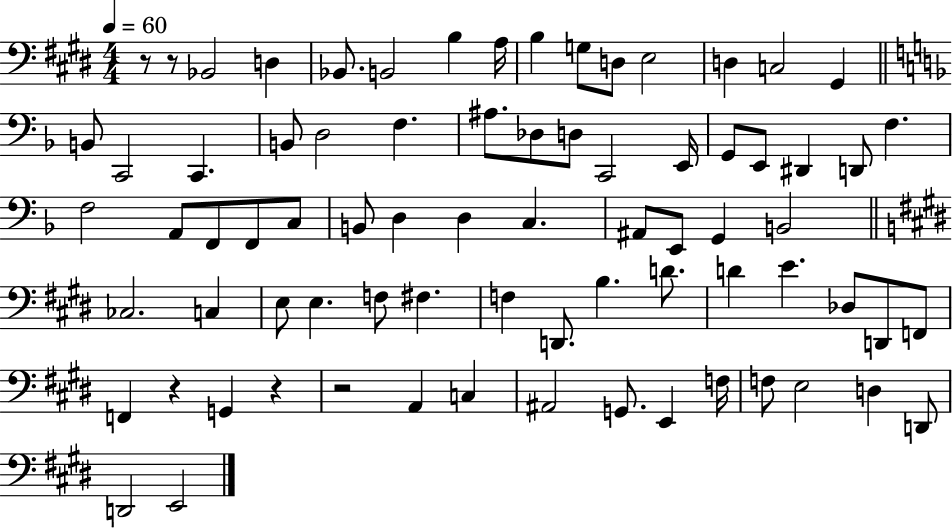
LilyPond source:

{
  \clef bass
  \numericTimeSignature
  \time 4/4
  \key e \major
  \tempo 4 = 60
  r8 r8 bes,2 d4 | bes,8. b,2 b4 a16 | b4 g8 d8 e2 | d4 c2 gis,4 | \break \bar "||" \break \key d \minor b,8 c,2 c,4. | b,8 d2 f4. | ais8. des8 d8 c,2 e,16 | g,8 e,8 dis,4 d,8 f4. | \break f2 a,8 f,8 f,8 c8 | b,8 d4 d4 c4. | ais,8 e,8 g,4 b,2 | \bar "||" \break \key e \major ces2. c4 | e8 e4. f8 fis4. | f4 d,8. b4. d'8. | d'4 e'4. des8 d,8 f,8 | \break f,4 r4 g,4 r4 | r2 a,4 c4 | ais,2 g,8. e,4 f16 | f8 e2 d4 d,8 | \break d,2 e,2 | \bar "|."
}